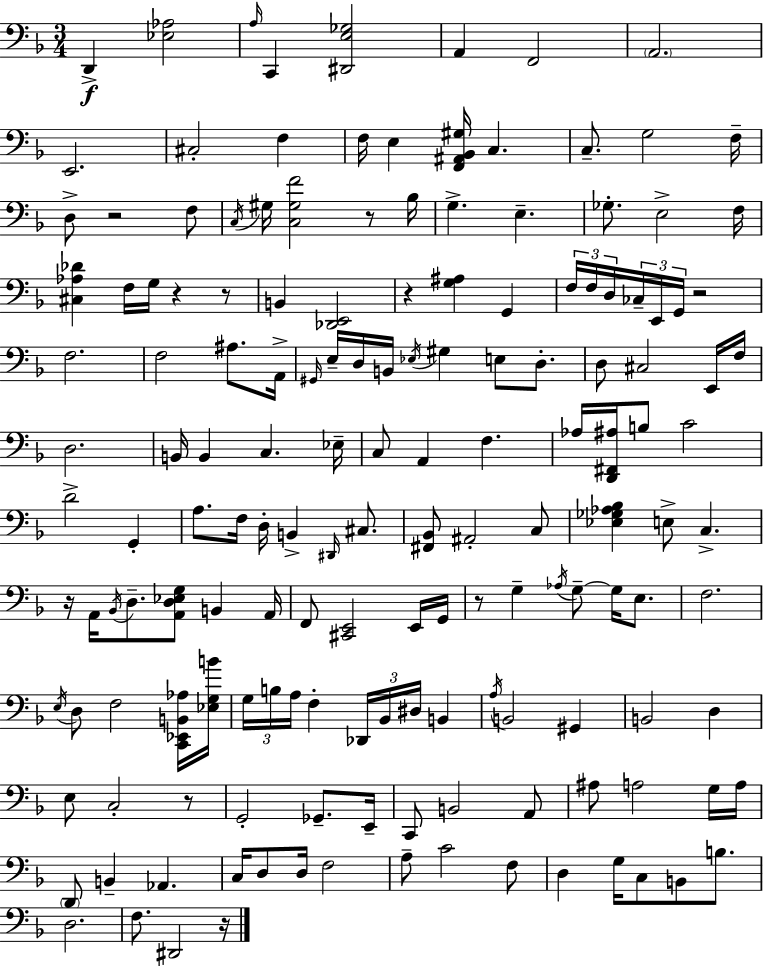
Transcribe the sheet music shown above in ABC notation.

X:1
T:
M:3/4
L:1/8
K:Dm clef=bass
!f!!accent!D,,2 [_E,_A,]4 | {A,/2} C,,2 [^D,,E,_G,]4 | A,,2 F,,4 | A,,6 |
E,,6 | .^C,4 F,2 | F,/2 E,2 [F,,^A,,B,,^G,]/2 C,3 | !tenuto!C,3/2 G,4 !tenuto!F,/2 |
!accent!D, z4 F, | {/C,/2} ^G,/2 [C,^G,F]4 z B,/2 | !accent!G,3 !tenuto!E,3 | ._G,3/2 !accent!E,4 F,/2 |
[^C,_A,_D]2 F,/2 G,/2 z2 z | =B,,2 [_D,,E,,]4 | z2 [G,^A,]2 G,,2 | (3F,/2 F,/2 D,/2 (3!tenuto!_C,/2 E,,/2 G,,/2 z4 |
F,6 | F,4 ^A,3/2 !accent!=A,,/2 | {^G,,/2} !tenuto!E,/2 D,/2 =B,,/2 {/_E,/2} ^G,2 =E, .D,3/2 | D, ^C,4 E,,/2 F,/2 |
D,6 | =B,,/2 =B,,2 C,3 !tenuto!_E,/2 | C, A,,2 F,3 | _A,/2 [D,,^F,,^A,]/2 =B, C4 |
!accent!D4 .G,,2 | A,3/2 F,/2 .D,/2 !accent!=B,,2 {^D,,/2} ^C,3/2 | [^F,,B,,] .^A,,4 C, | [_E,_G,_A,B,]2 !accent!=E, !accent!C,3 |
z/2 A,,/2 {/B,,/2} !tenuto!D,3/2 [A,,D,_E,G,] =B,,2 A,,/2 | F,, [^C,,E,,]4 E,,/2 G,,/2 | z !tenuto!G,2 {/_A,/2} !tenuto!G,- G,/2 E,3/2 | F,6 |
{/E,/2} D, F,4 [C,,_E,,=B,,_A,]/2 [_E,G,=B]/2 | (3G,/2 =B,/2 A,/2 .F,2 (3_D,,/2 _B,,/2 ^D,/2 =B,,2 | {/A,/2} =B,,4 ^G,,2 | =B,,4 D,2 |
E, .C,4 z | .G,,4 !tenuto!_G,,3/2 !tenuto!E,,/2 | C,, =B,,4 A,, | ^A, =A,4 G,/2 =A,/2 |
D,, !tenuto!=B,,2 _A,,3 | C,/2 D, D,/2 F,4 | !tenuto!A, C4 F, | D,2 G,/2 C, =B,, =B,3/2 |
D,6 | F,3/2 ^D,,4 z/2 |]